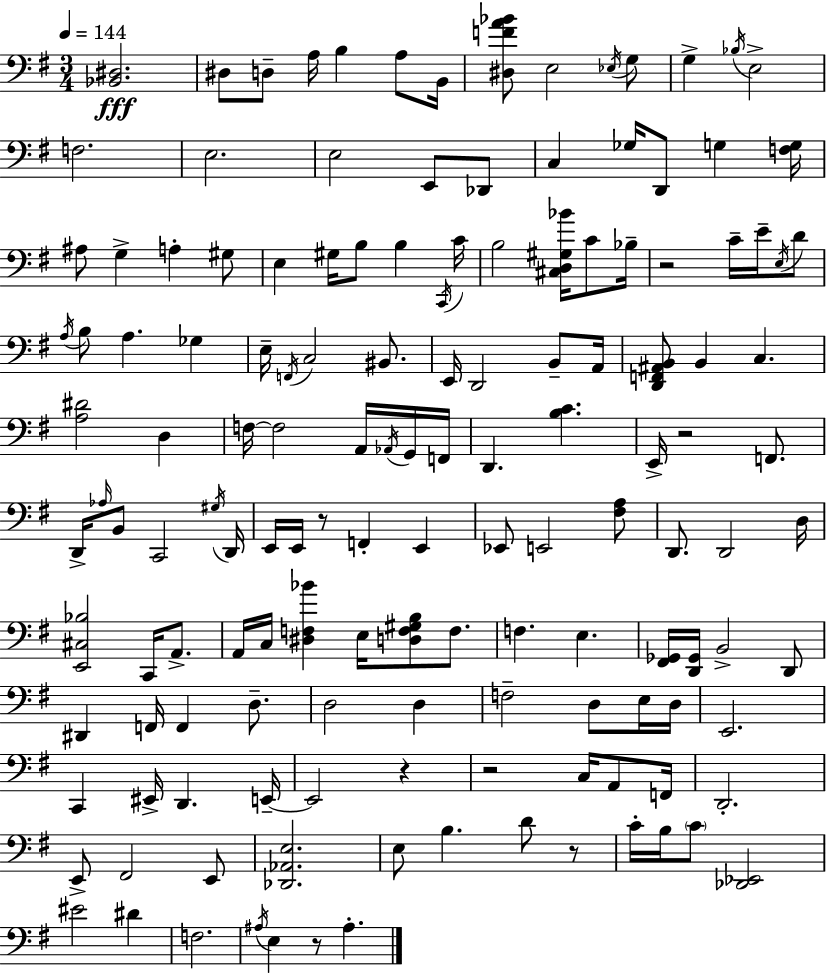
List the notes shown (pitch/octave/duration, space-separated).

[Bb2,D#3]/h. D#3/e D3/e A3/s B3/q A3/e B2/s [D#3,F4,A4,Bb4]/e E3/h {Eb3/s} G3/e G3/q {Bb3/s} E3/h F3/h. E3/h. E3/h E2/e Db2/e C3/q Gb3/s D2/e G3/q [F3,G3]/s A#3/e G3/q A3/q G#3/e E3/q G#3/s B3/e B3/q {C2/s} C4/s B3/h [C#3,D3,G#3,Bb4]/s C4/e Bb3/s R/h C4/s E4/s {E3/s} D4/e {A3/s} B3/e A3/q. Gb3/q E3/s {F2/s} C3/h B#2/e. E2/s D2/h B2/e A2/s [D2,F2,A#2,B2]/e B2/q C3/q. [A3,D#4]/h D3/q F3/s F3/h A2/s {Ab2/s} G2/s F2/s D2/q. [B3,C4]/q. E2/s R/h F2/e. D2/s {Ab3/s} B2/e C2/h {G#3/s} D2/s E2/s E2/s R/e F2/q E2/q Eb2/e E2/h [F#3,A3]/e D2/e. D2/h D3/s [E2,C#3,Bb3]/h C2/s A2/e. A2/s C3/s [D#3,F3,Bb4]/q E3/s [D3,F3,G#3,B3]/e F3/e. F3/q. E3/q. [F#2,Gb2]/s [D2,Gb2]/s B2/h D2/e D#2/q F2/s F2/q D3/e. D3/h D3/q F3/h D3/e E3/s D3/s E2/h. C2/q E#2/s D2/q. E2/s E2/h R/q R/h C3/s A2/e F2/s D2/h. E2/e F#2/h E2/e [Db2,Ab2,E3]/h. E3/e B3/q. D4/e R/e C4/s B3/s C4/e [Db2,Eb2]/h E#4/h D#4/q F3/h. {A#3/s} E3/q R/e A#3/q.